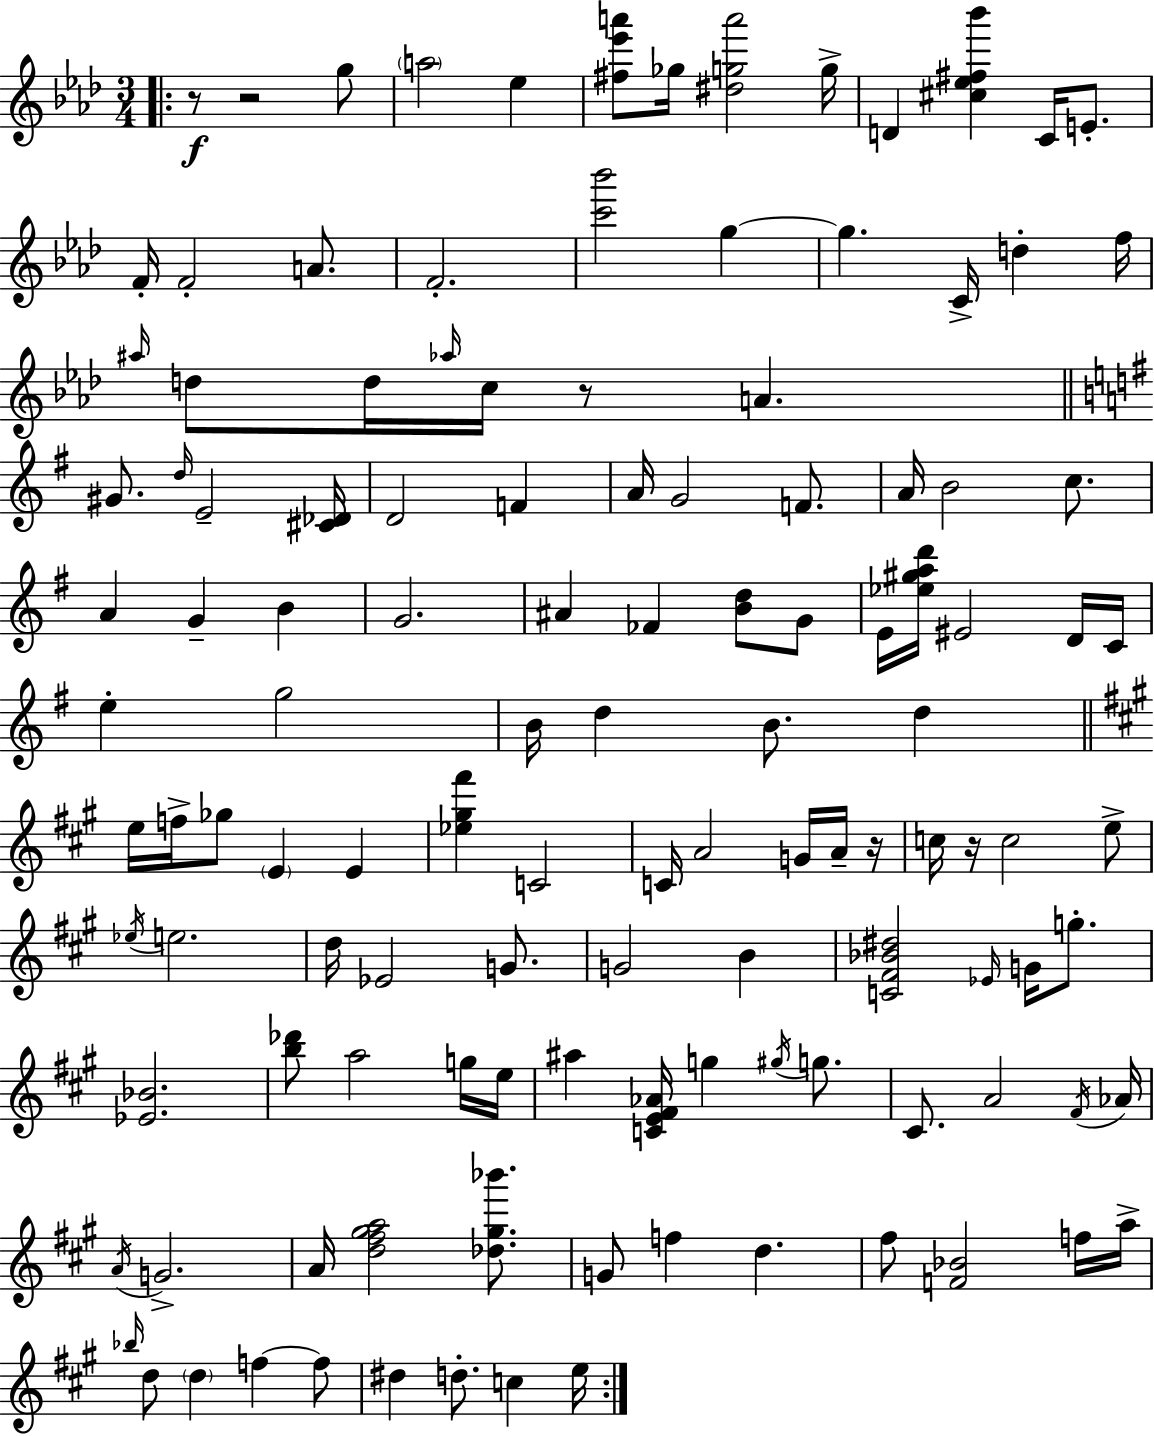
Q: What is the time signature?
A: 3/4